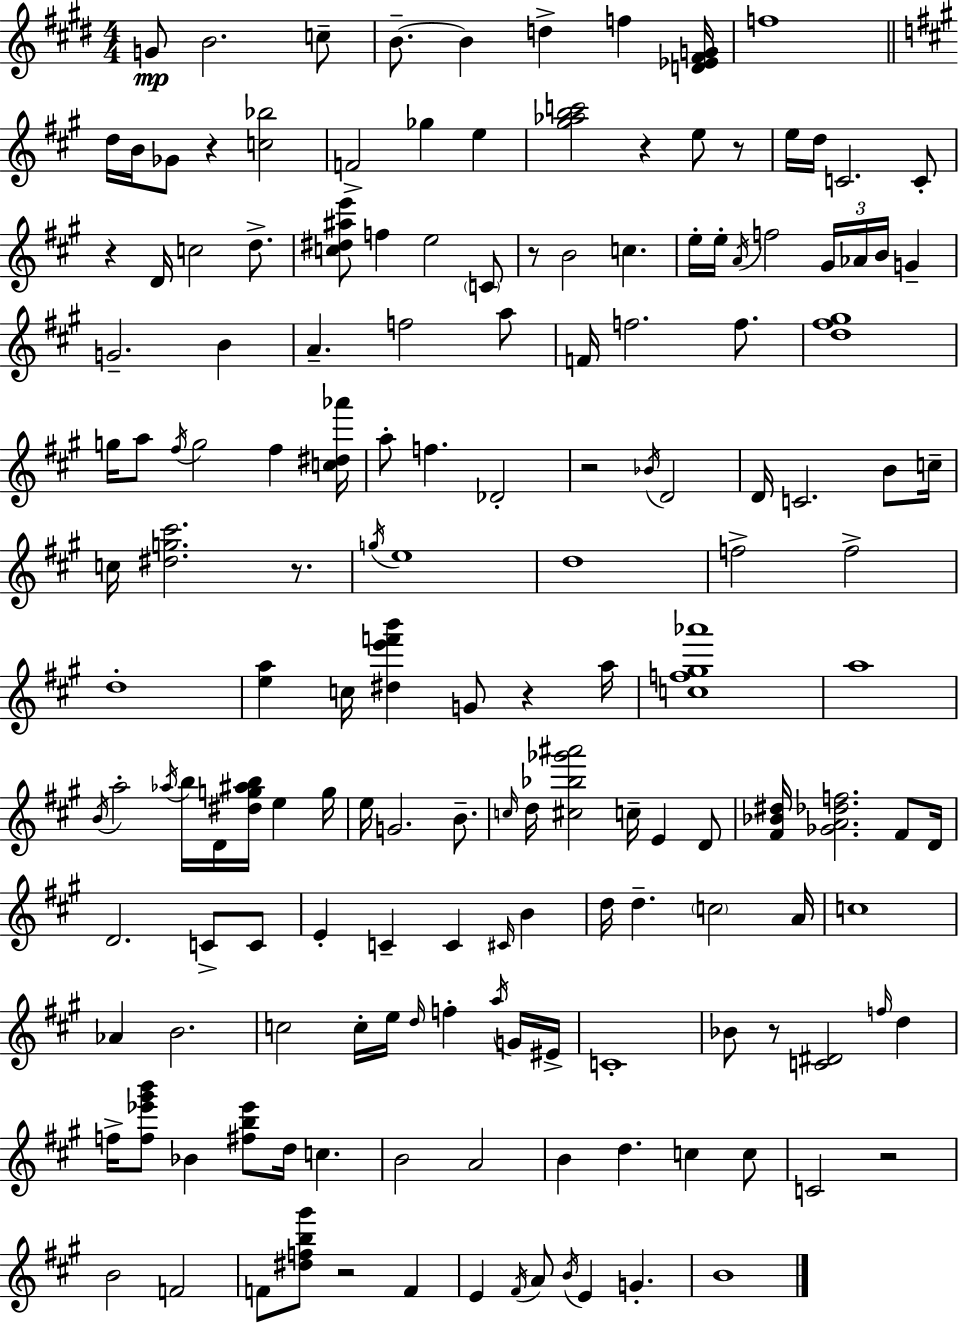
{
  \clef treble
  \numericTimeSignature
  \time 4/4
  \key e \major
  g'8\mp b'2. c''8-- | b'8.--~ b'4 d''4-> f''4 <d' ees' fis' g'>16 | f''1 | \bar "||" \break \key a \major d''16 b'16 ges'8 r4 <c'' bes''>2 | f'2-> ges''4 e''4 | <gis'' aes'' b'' c'''>2 r4 e''8 r8 | e''16 d''16 c'2. c'8-. | \break r4 d'16 c''2 d''8.-> | <c'' dis'' ais'' e'''>8 f''4 e''2 \parenthesize c'8 | r8 b'2 c''4. | e''16-. e''16-. \acciaccatura { a'16 } f''2 \tuplet 3/2 { gis'16 aes'16 b'16 } g'4-- | \break g'2.-- b'4 | a'4.-- f''2 a''8 | f'16 f''2. f''8. | <d'' fis'' gis''>1 | \break g''16 a''8 \acciaccatura { fis''16 } g''2 fis''4 <c'' dis'' aes'''>16 | a''8-. f''4. des'2-. | r2 \acciaccatura { bes'16 } d'2 | d'16 c'2. b'8 c''16-- | \break c''16 <dis'' g'' cis'''>2. r8. | \acciaccatura { g''16 } e''1 | d''1 | f''2-> f''2-> | \break d''1-. | <e'' a''>4 c''16 <dis'' e''' f''' b'''>4 g'8 r4 a''16 | <c'' f'' gis'' aes'''>1 | a''1 | \break \acciaccatura { b'16 } a''2-. \acciaccatura { aes''16 } b''16 d'16 <dis'' g'' ais'' b''>16 e''4 g''16 | e''16 g'2. b'8.-- | \grace { c''16 } d''16 <cis'' bes'' ges''' ais'''>2 c''16-- e'4 d'8 | <fis' bes' dis''>16 <ges' a' des'' f''>2. fis'8 d'16 | \break d'2. c'8-> c'8 | e'4-. c'4-- c'4 \grace { cis'16 } b'4 | d''16 d''4.-- \parenthesize c''2 a'16 | c''1 | \break aes'4 b'2. | c''2 c''16-. e''16 \grace { d''16 } f''4-. \acciaccatura { a''16 } g'16 eis'16-> | c'1-. | bes'8 r8 <c' dis'>2 \grace { f''16 } d''4 | \break f''16-> <f'' ees''' gis''' b'''>8 bes'4 <fis'' b'' ees'''>8 d''16 c''4. | b'2 a'2 | b'4 d''4. c''4 c''8 | c'2 r2 | \break b'2 f'2 | f'8 <dis'' f'' b'' gis'''>8 r2 f'4 | e'4 \acciaccatura { fis'16 } a'8 \acciaccatura { b'16 } e'4 g'4.-. | b'1 | \break \bar "|."
}